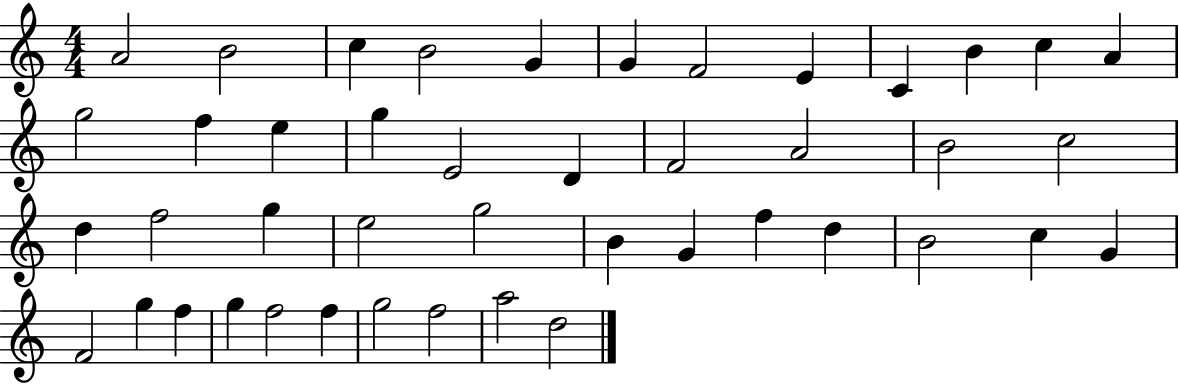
X:1
T:
M:4/4
L:1/8
K:C
A4 B4 | c2 B4 G2 | G2 F4 E2 | C2 B2 c2 A2 |
g4 f2 e2 | g2 E4 D2 | F4 A4 | B4 c4 |
d2 f4 g2 | e4 g4 | B2 G2 f2 d2 | B4 c2 G2 |
F4 g2 f2 | g2 f4 f2 | g4 f4 | a4 d4 |]